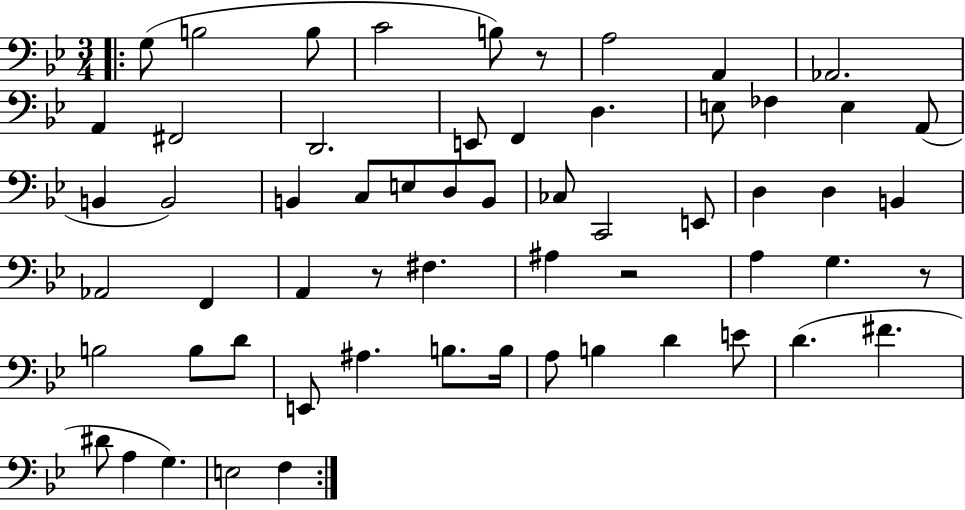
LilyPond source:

{
  \clef bass
  \numericTimeSignature
  \time 3/4
  \key bes \major
  \repeat volta 2 { \bar ".|:" g8( b2 b8 | c'2 b8) r8 | a2 a,4 | aes,2. | \break a,4 fis,2 | d,2. | e,8 f,4 d4. | e8 fes4 e4 a,8( | \break b,4 b,2) | b,4 c8 e8 d8 b,8 | ces8 c,2 e,8 | d4 d4 b,4 | \break aes,2 f,4 | a,4 r8 fis4. | ais4 r2 | a4 g4. r8 | \break b2 b8 d'8 | e,8 ais4. b8. b16 | a8 b4 d'4 e'8 | d'4.( fis'4. | \break dis'8 a4 g4.) | e2 f4 | }
}